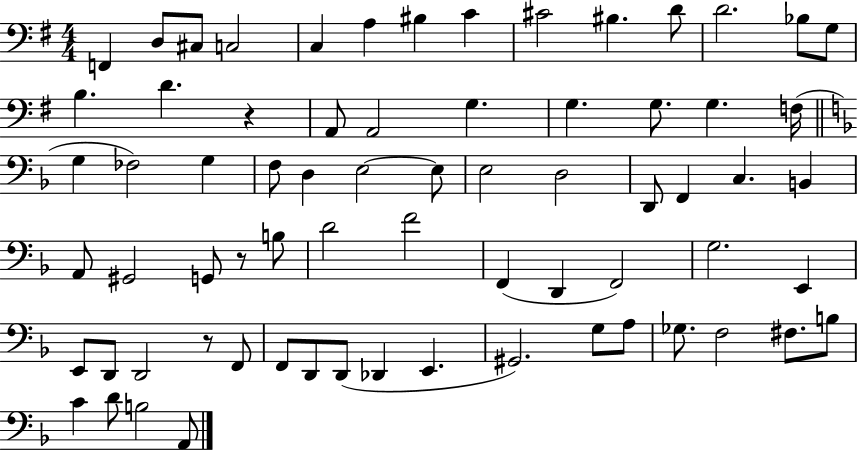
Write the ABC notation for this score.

X:1
T:
M:4/4
L:1/8
K:G clef=bass
=F,,2 D, ^C, =C,4 | C,2 A,2 ^B,2 C2 | ^C4 ^B,3 D | D6 _B, G, |
B,3 D3 z2 | A,, A,,4 G,3 | G,3 G,3/2 G,3 (=F,/2 ||
K:Dm clef=bass
G,2 _F,4) G,2 | F, D,2 E,4- E, | E,4 D,4 | D,, F,,2 C,3 =B,,2 |
A,, ^G,,4 =G,, z =B, | D4 F4 | (F,,2 D,,2 F,,4) | G,6 E,,2 |
E,, D,, D,,4 z F,, | F,, D,, (D,, _D,,2 E,,3 | ^G,,6) =G, A, | _G,3/2 F,4 ^F,3/2 =B, |
C2 D =B,4 A,, |]